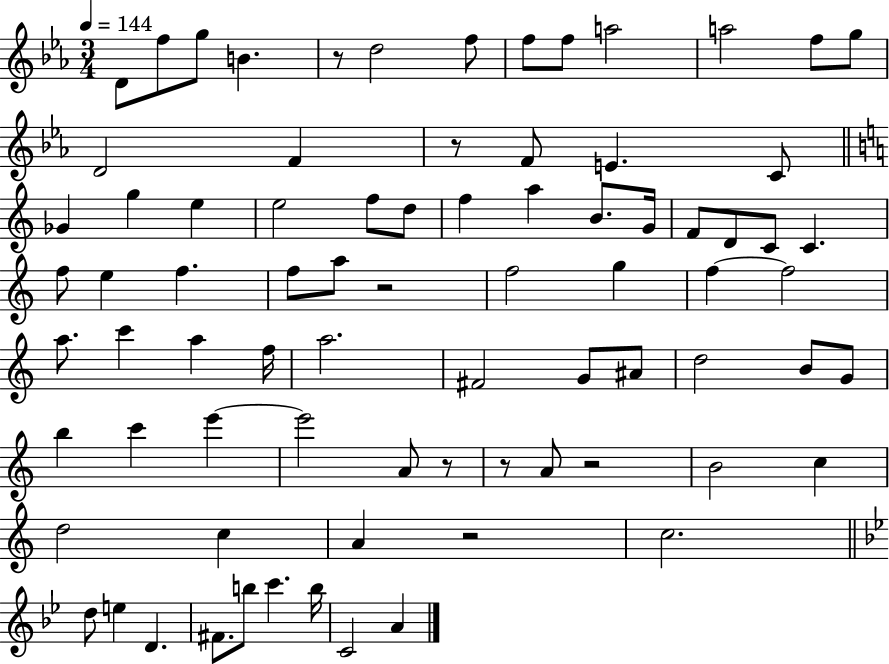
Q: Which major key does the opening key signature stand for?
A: Eb major